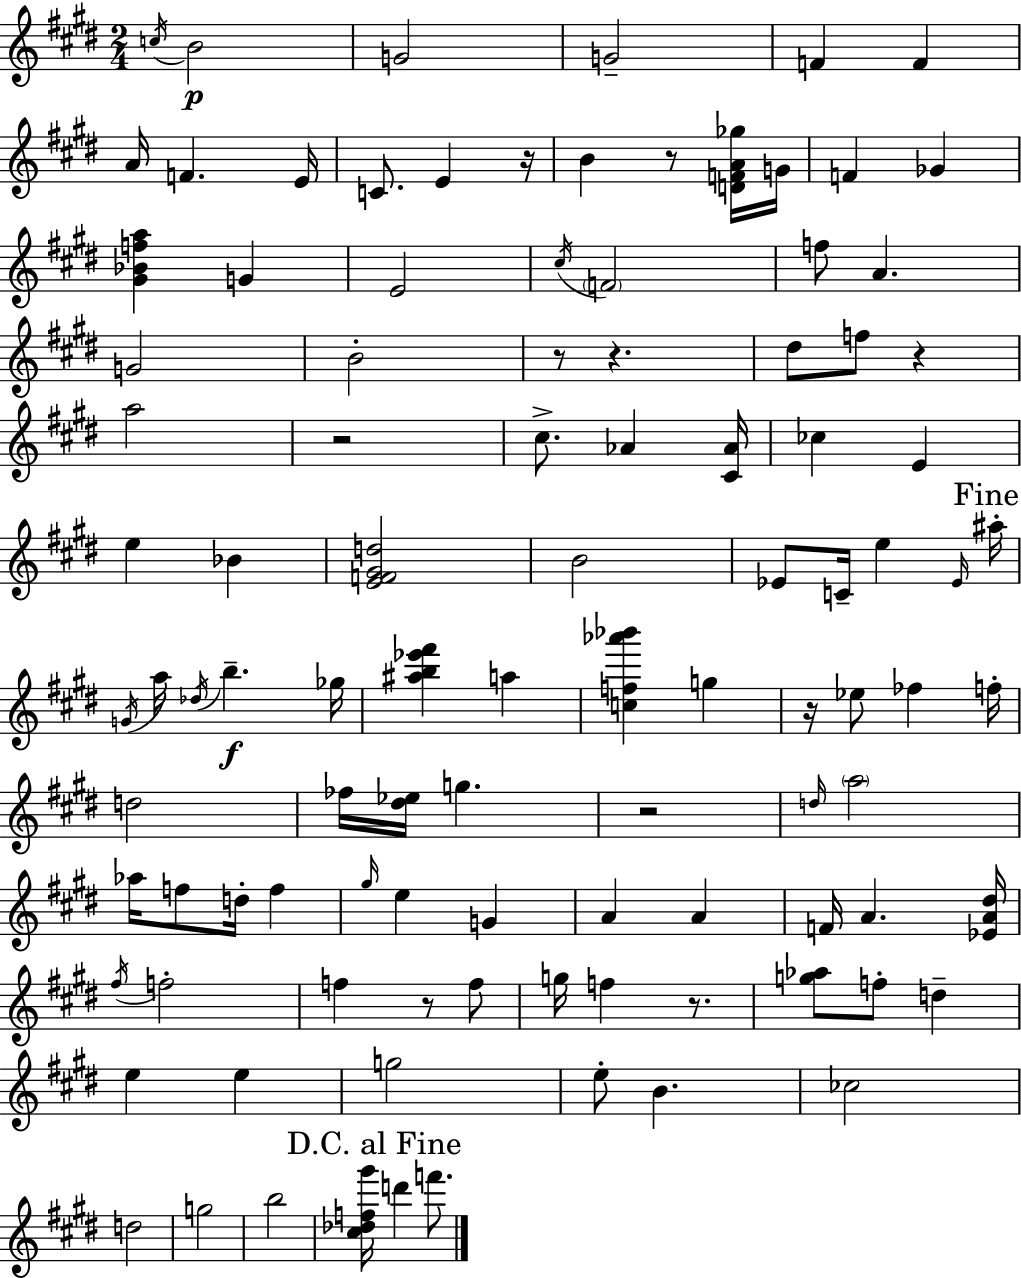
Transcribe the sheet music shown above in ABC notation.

X:1
T:
M:2/4
L:1/8
K:E
{/=c/2} !p!B4 | =G4 | !tenuto!=G4 | =F2 =F2 |
A/2 =F3 E/2 | =C3/2 E2 z/2 | B2 z [=D=FA_g]/2 =G/2 | =F2 _G2 |
[G_B=fa]2 =G2 | E4 | {/c/2} =F4 | =f A3 |
=G4 | .B4 | z z3 | d =f z2 |
a4 | z4 | !accent!c3/2 _A2 [C_A]/2 | _c2 E2 |
e2 _B2 | [E=FG=d]4 | B4 | _E !tenuto!=C/2 =e2 {_E/2} .^a/2 "^Fine"|
{/=G/2} a/2 {/_d/2} !f!!tenuto!b3 _g/2 | [^ab_e'f']2 =a2 | [=c=f_a'_b']2 =g2 | z/2 _e _f2 .=f/2 |
=d4 | _f/2 [d_e]/2 =g3 | z4 | {=d/2} a4 |
_a/2 =f .=d/2 =f2 | {g/2} e2 =G2 | A2 A2 | =F/2 A3 [_EAd]/2 |
{/f/2} .=f4 | =f2 z =f | =g/2 =f2 z3/2 | [=g_a] .=f !tenuto!=d2 |
e2 e2 | =g4 | .e B3 | _c4 |
=d4 | =g4 | b4 | [c_d=fg']/2 =d'2 =f'3/2 "^D.C. al Fine"|]